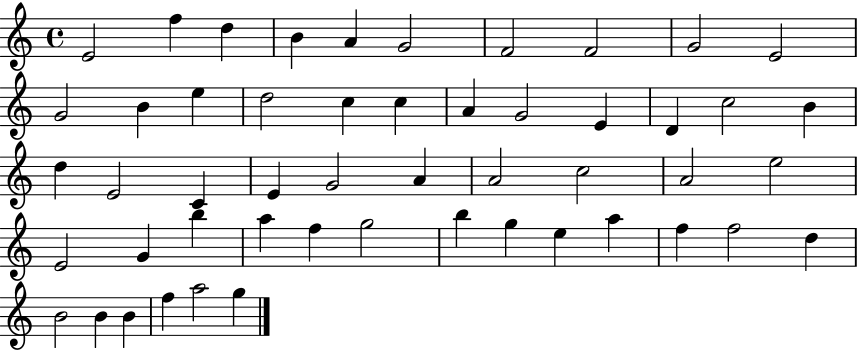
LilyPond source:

{
  \clef treble
  \time 4/4
  \defaultTimeSignature
  \key c \major
  e'2 f''4 d''4 | b'4 a'4 g'2 | f'2 f'2 | g'2 e'2 | \break g'2 b'4 e''4 | d''2 c''4 c''4 | a'4 g'2 e'4 | d'4 c''2 b'4 | \break d''4 e'2 c'4 | e'4 g'2 a'4 | a'2 c''2 | a'2 e''2 | \break e'2 g'4 b''4 | a''4 f''4 g''2 | b''4 g''4 e''4 a''4 | f''4 f''2 d''4 | \break b'2 b'4 b'4 | f''4 a''2 g''4 | \bar "|."
}